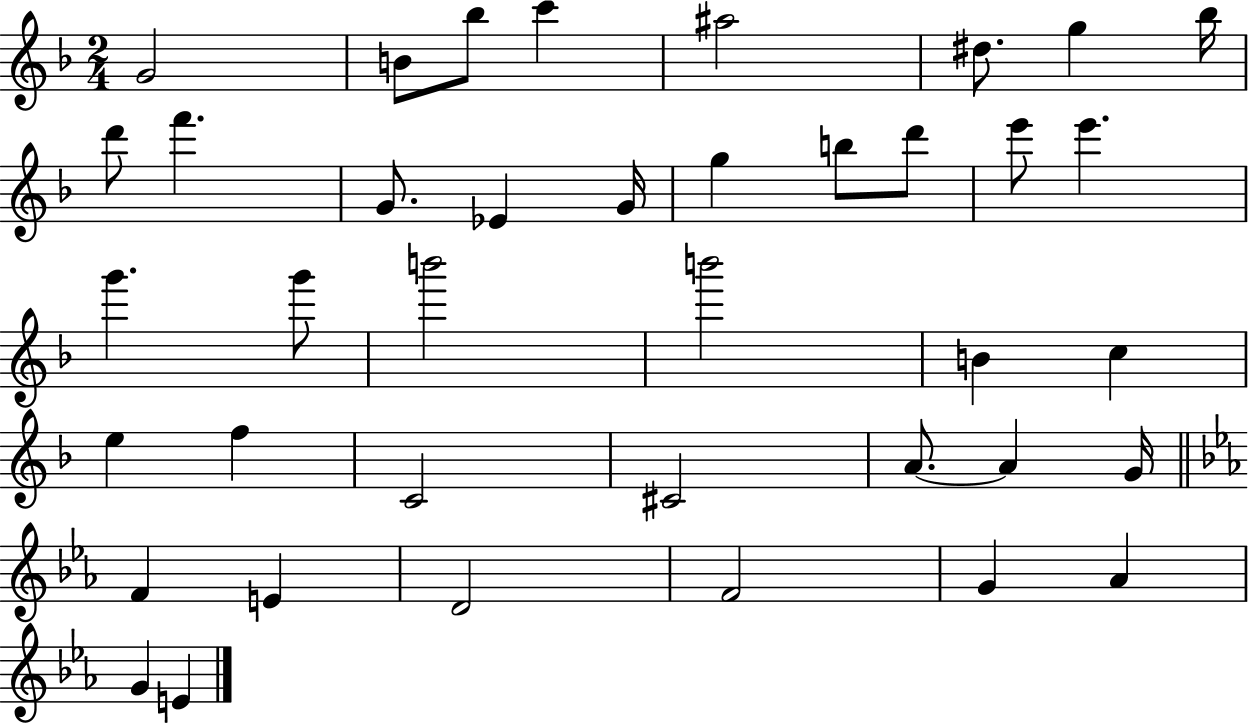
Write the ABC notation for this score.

X:1
T:
M:2/4
L:1/8
K:F
G4 | =B _b c'2 | ^a4 | ^d3/2 g2 b/2 |
d' f'3 | G3/2 _E2 G/2 | g2 =b d' | e' e'3 |
g'3 g' | =b'4 | =b'4 | =B2 c2 |
e2 f2 | C4 | ^C4 | A3/2- A2 G/2 ||
K:Eb
F2 =E2 | D4 | F4 | G2 A2 |
G2 =E2 |]